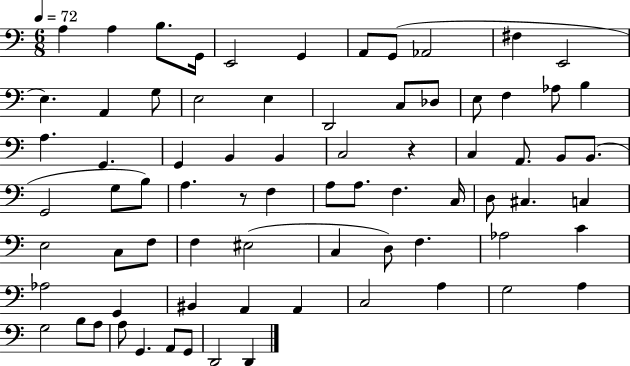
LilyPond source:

{
  \clef bass
  \numericTimeSignature
  \time 6/8
  \key c \major
  \tempo 4 = 72
  a4 a4 b8. g,16 | e,2 g,4 | a,8 g,8( aes,2 | fis4 e,2 | \break e4.) a,4 g8 | e2 e4 | d,2 c8 des8 | e8 f4 aes8 b4 | \break a4. g,4. | g,4 b,4 b,4 | c2 r4 | c4 a,8. b,8 b,8.( | \break g,2 g8 b8) | a4. r8 f4 | a8 a8. f4. c16 | d8 cis4. c4 | \break e2 c8 f8 | f4 eis2( | c4 d8) f4. | aes2 c'4 | \break aes2 g,4 | bis,4 a,4 a,4 | c2 a4 | g2 a4 | \break g2 b8 a8 | a8 g,4. a,8 g,8 | d,2 d,4 | \bar "|."
}